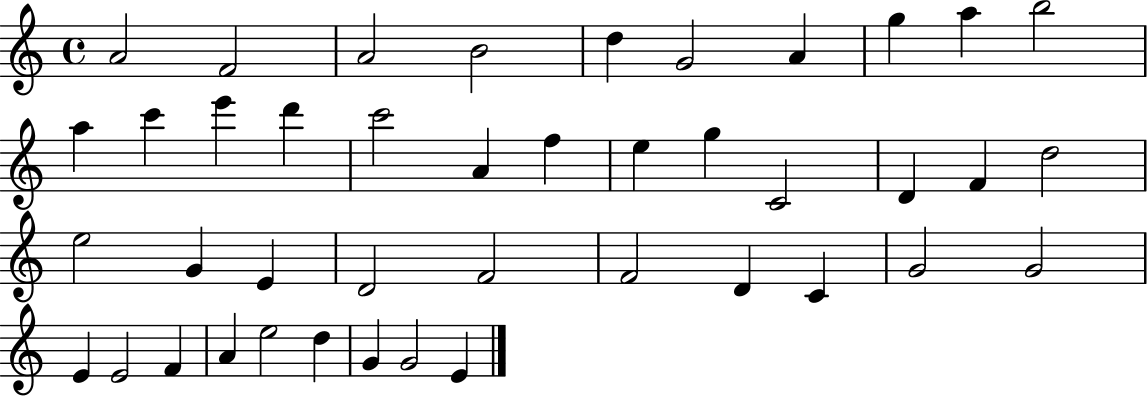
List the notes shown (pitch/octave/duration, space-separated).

A4/h F4/h A4/h B4/h D5/q G4/h A4/q G5/q A5/q B5/h A5/q C6/q E6/q D6/q C6/h A4/q F5/q E5/q G5/q C4/h D4/q F4/q D5/h E5/h G4/q E4/q D4/h F4/h F4/h D4/q C4/q G4/h G4/h E4/q E4/h F4/q A4/q E5/h D5/q G4/q G4/h E4/q